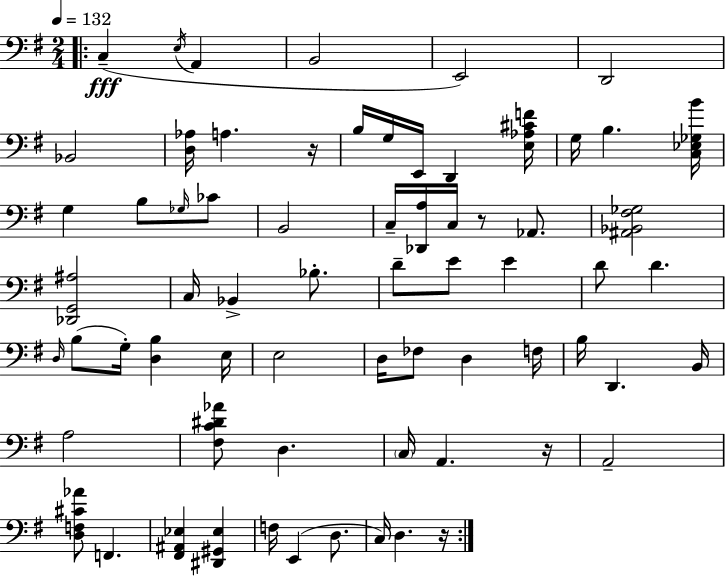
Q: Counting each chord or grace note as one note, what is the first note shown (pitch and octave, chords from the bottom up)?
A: C3